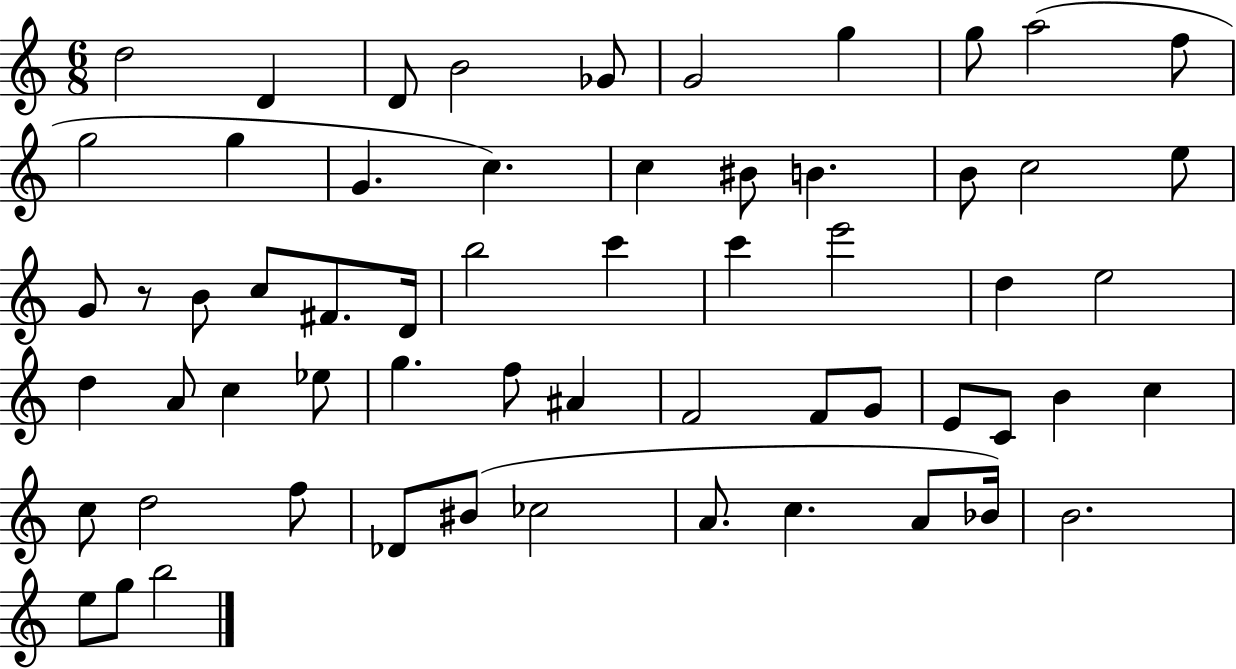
D5/h D4/q D4/e B4/h Gb4/e G4/h G5/q G5/e A5/h F5/e G5/h G5/q G4/q. C5/q. C5/q B#4/e B4/q. B4/e C5/h E5/e G4/e R/e B4/e C5/e F#4/e. D4/s B5/h C6/q C6/q E6/h D5/q E5/h D5/q A4/e C5/q Eb5/e G5/q. F5/e A#4/q F4/h F4/e G4/e E4/e C4/e B4/q C5/q C5/e D5/h F5/e Db4/e B#4/e Cb5/h A4/e. C5/q. A4/e Bb4/s B4/h. E5/e G5/e B5/h